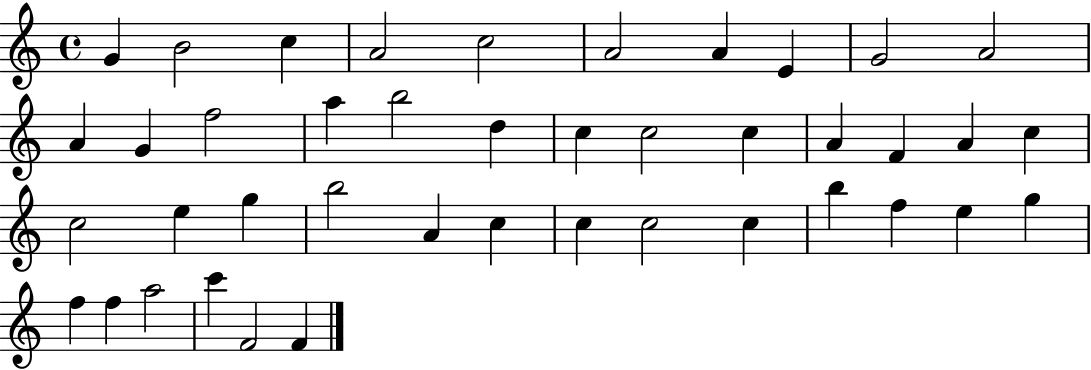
G4/q B4/h C5/q A4/h C5/h A4/h A4/q E4/q G4/h A4/h A4/q G4/q F5/h A5/q B5/h D5/q C5/q C5/h C5/q A4/q F4/q A4/q C5/q C5/h E5/q G5/q B5/h A4/q C5/q C5/q C5/h C5/q B5/q F5/q E5/q G5/q F5/q F5/q A5/h C6/q F4/h F4/q